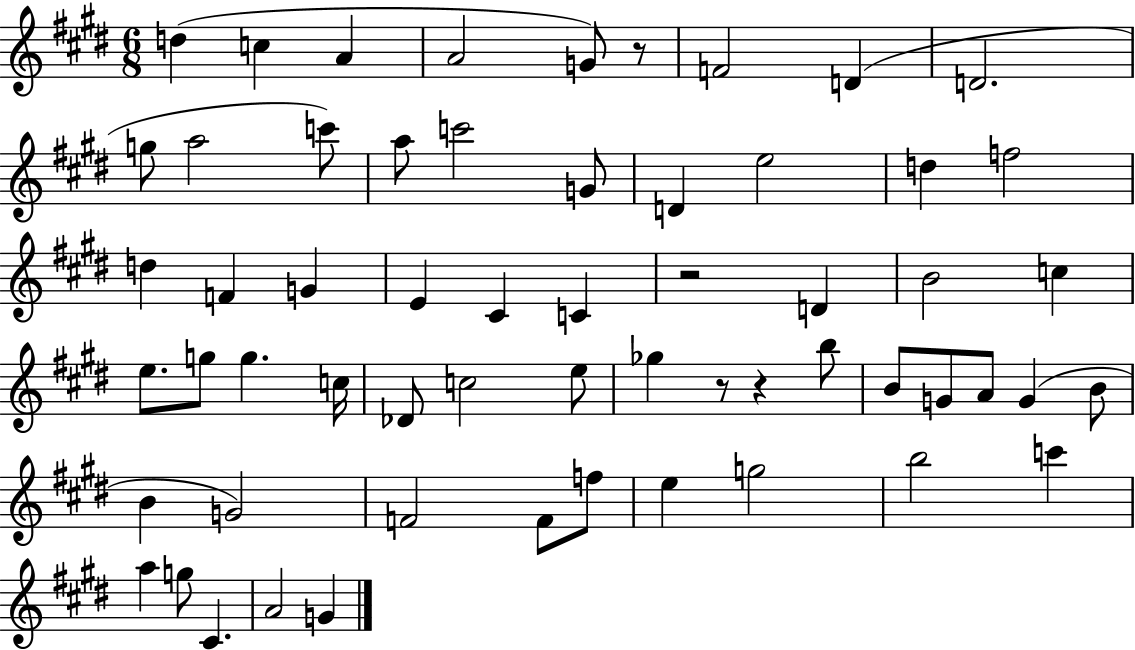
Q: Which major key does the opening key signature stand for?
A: E major